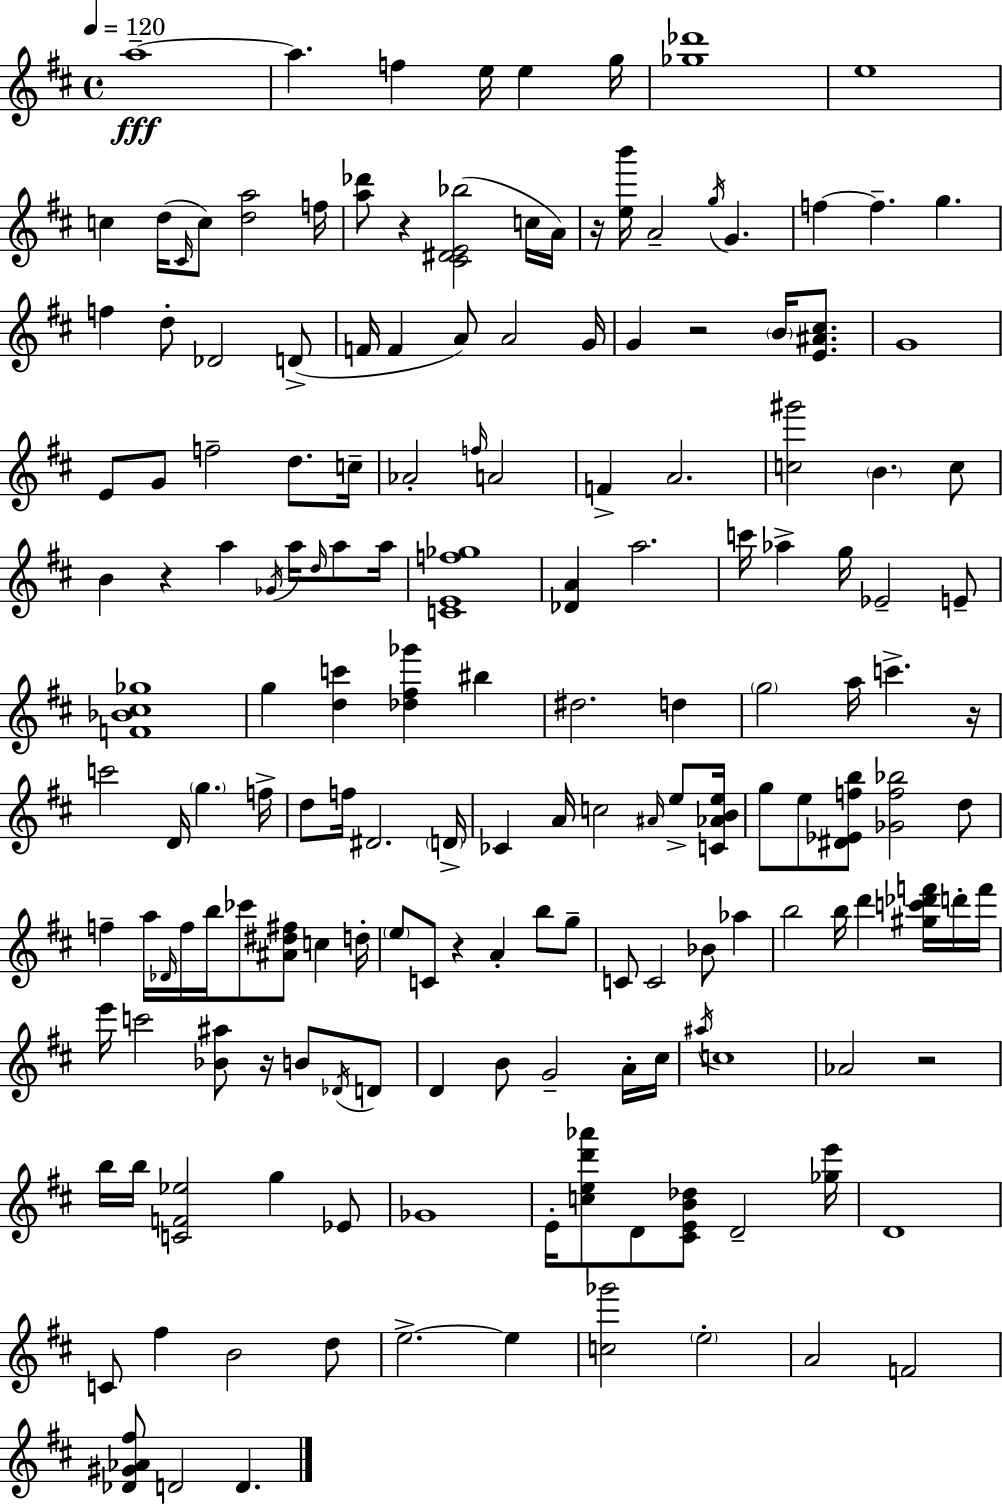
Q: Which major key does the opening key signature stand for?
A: D major